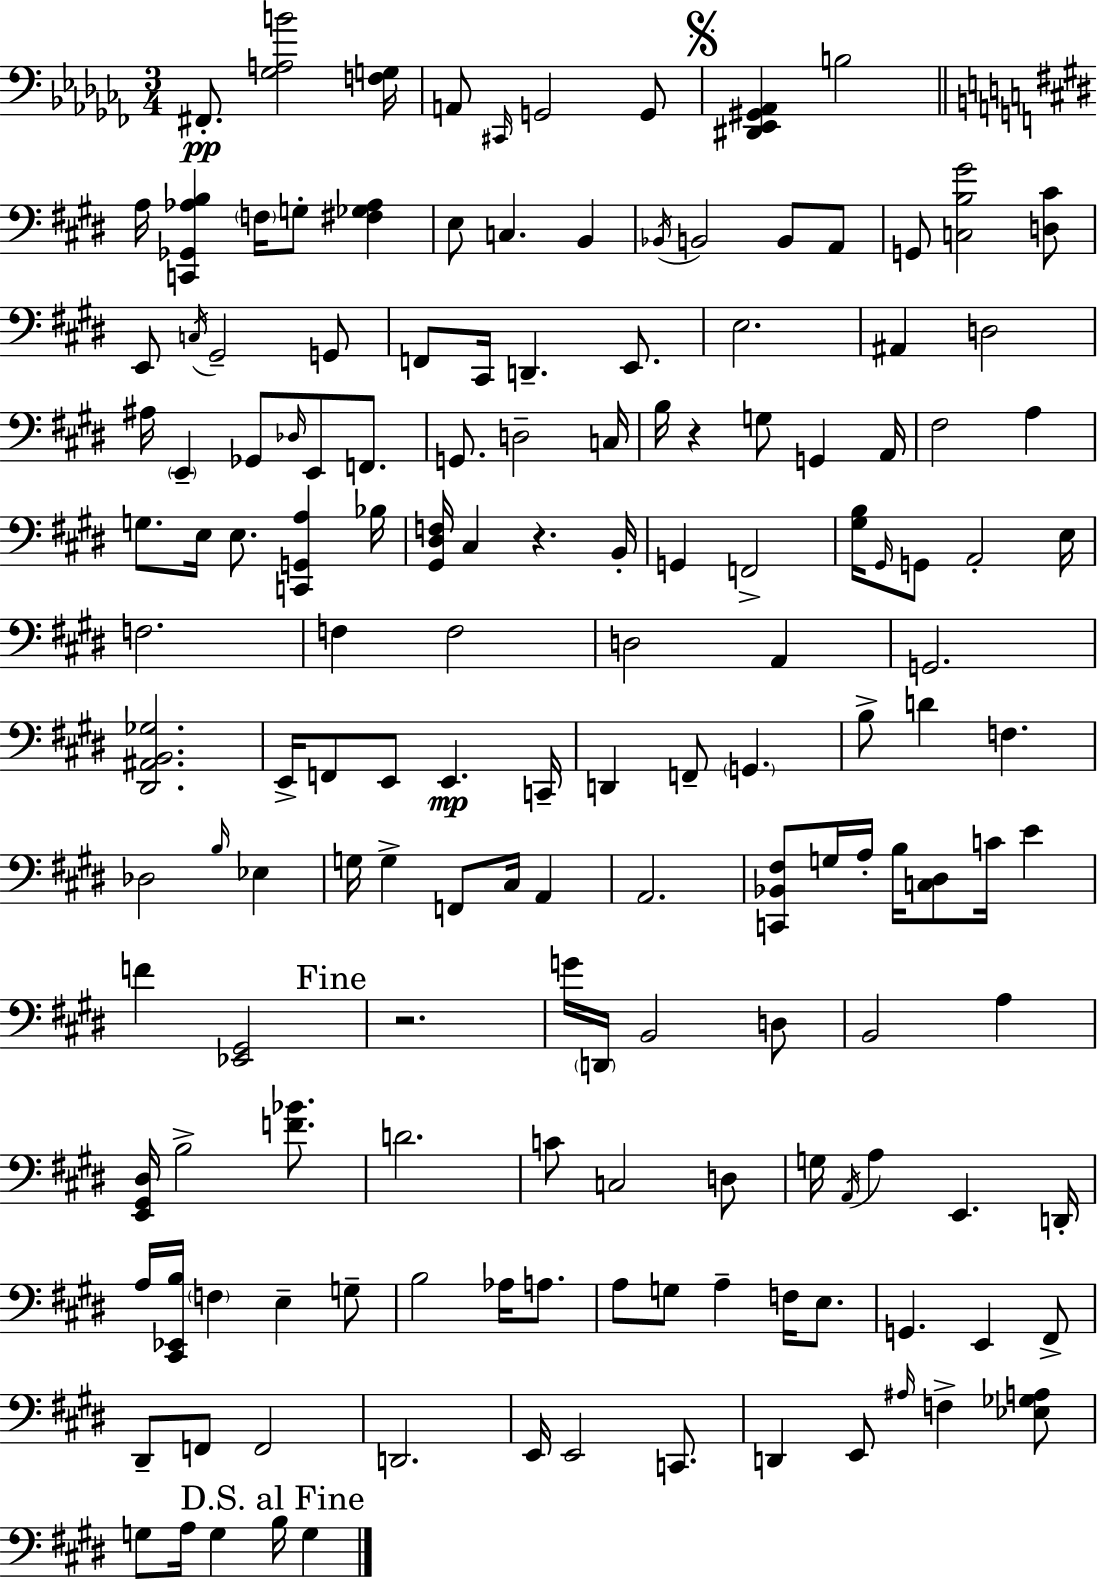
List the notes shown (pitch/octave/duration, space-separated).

F#2/e. [Gb3,A3,B4]/h [F3,G3]/s A2/e {C#2/s} G2/h G2/e [D#2,Eb2,G#2,Ab2]/q B3/h A3/s [C2,Gb2,Ab3,B3]/q F3/s G3/e [F#3,Gb3,Ab3]/q E3/e C3/q. B2/q {Bb2/s} B2/h B2/e A2/e G2/e [C3,B3,G#4]/h [D3,C#4]/e E2/e {C3/s} G#2/h G2/e F2/e C#2/s D2/q. E2/e. E3/h. A#2/q D3/h A#3/s E2/q Gb2/e {Db3/s} E2/e F2/e. G2/e. D3/h C3/s B3/s R/q G3/e G2/q A2/s F#3/h A3/q G3/e. E3/s E3/e. [C2,G2,A3]/q Bb3/s [G#2,D#3,F3]/s C#3/q R/q. B2/s G2/q F2/h [G#3,B3]/s {G#2/s} G2/e A2/h E3/s F3/h. F3/q F3/h D3/h A2/q G2/h. [D#2,A#2,B2,Gb3]/h. E2/s F2/e E2/e E2/q. C2/s D2/q F2/e G2/q. B3/e D4/q F3/q. Db3/h {B3/s} Eb3/q G3/s G3/q F2/e C#3/s A2/q A2/h. [C2,Bb2,F#3]/e G3/s A3/s B3/s [C3,D#3]/e C4/s E4/q F4/q [Eb2,G#2]/h R/h. G4/s D2/s B2/h D3/e B2/h A3/q [E2,G#2,D#3]/s B3/h [F4,Bb4]/e. D4/h. C4/e C3/h D3/e G3/s {A2/s} A3/q E2/q. D2/s A3/s [C#2,Eb2,B3]/s F3/q E3/q G3/e B3/h Ab3/s A3/e. A3/e G3/e A3/q F3/s E3/e. G2/q. E2/q F#2/e D#2/e F2/e F2/h D2/h. E2/s E2/h C2/e. D2/q E2/e {A#3/s} F3/q [Eb3,Gb3,A3]/e G3/e A3/s G3/q B3/s G3/q